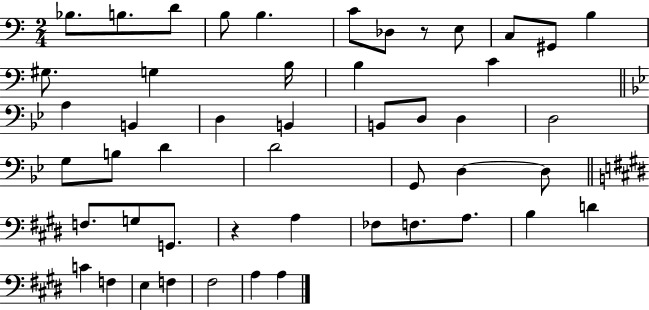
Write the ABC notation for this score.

X:1
T:
M:2/4
L:1/8
K:C clef=bass
_B,3/2 =B,3/2 D | B, B,3 | C _D, z E, | C, ^G,, B,2 |
^G,3/2 =G,2 B,/2 | B,2 C2 ||
K:Bb clef=bass
A,2 =B,,2 | D,2 =B,,2 | =B,, D, D,2 | D,4 |
G, =B, D2 | D4 | G,, D,2- D, ||
K:E clef=bass
=F,3/2 =G, =G,,3/2 | z2 A,2 | _F, =F,3/2 A,3/2 | B,2 =D2 |
=C2 =F,2 | E,2 =F,2 | F,4 | A,2 A,2 |]